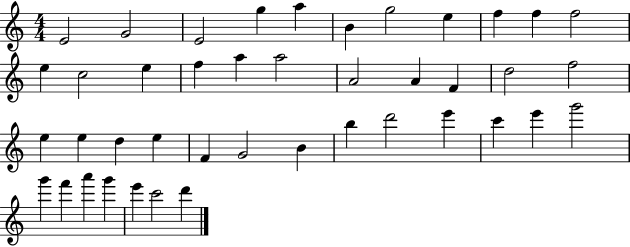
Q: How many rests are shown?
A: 0